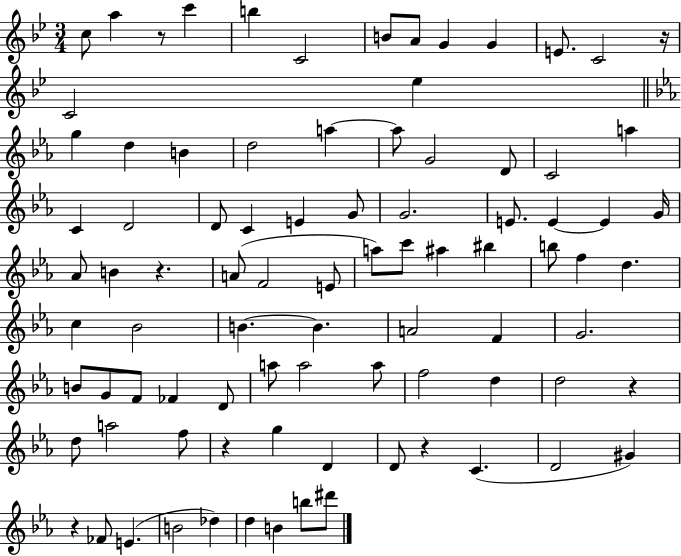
X:1
T:
M:3/4
L:1/8
K:Bb
c a2 z c'2 | =b2 C4 | =B A G2 G2 | =E3/2 C4 z/2 |
C4 e2 ||
K:Eb
g2 d2 =B2 | d4 =a2- | =a G4 D | C4 =a2 |
C2 D4 | D C2 =E2 G | G6 | =E3/2 =E2- =E2 G/2 |
A =B2 z3 | (=A F4 =E | =a) c' ^a2 ^b2 | =b f2 d3 |
c2 B4 | =B3- =B3 | =A4 F2 | G6 |
=B G F _F2 D | =a =a4 =a | f4 d2 | d4 z2 |
d =a4 f | z2 g2 D2 | D z2 (C3 | D4 ^G2) |
z2 _F (=E3 | =B4 _d2) | d2 =B2 =b ^d' |]